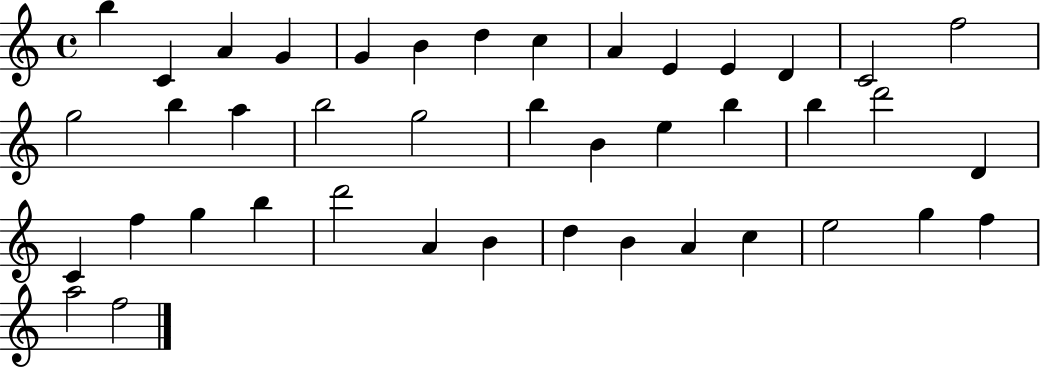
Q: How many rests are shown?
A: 0